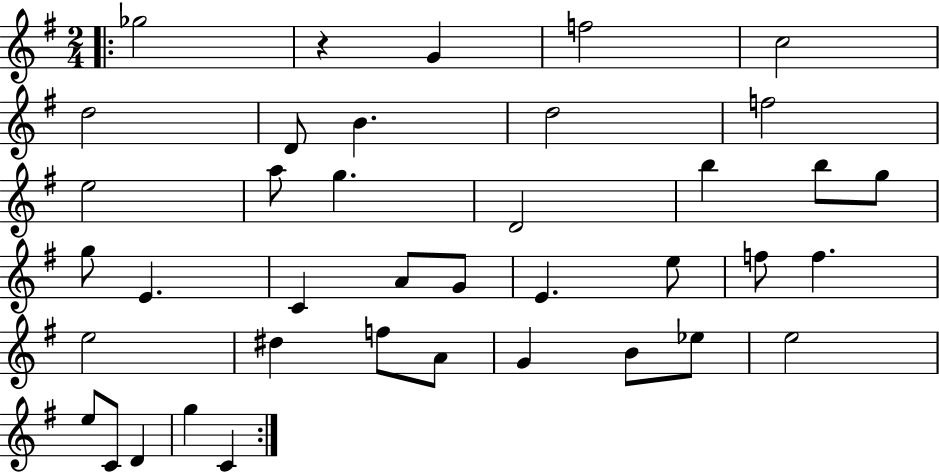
Gb5/h R/q G4/q F5/h C5/h D5/h D4/e B4/q. D5/h F5/h E5/h A5/e G5/q. D4/h B5/q B5/e G5/e G5/e E4/q. C4/q A4/e G4/e E4/q. E5/e F5/e F5/q. E5/h D#5/q F5/e A4/e G4/q B4/e Eb5/e E5/h E5/e C4/e D4/q G5/q C4/q